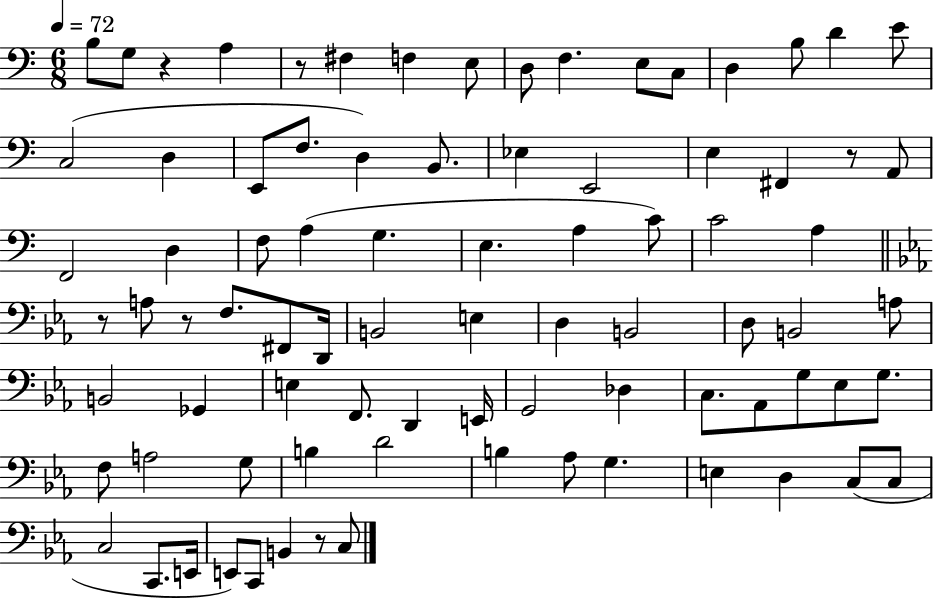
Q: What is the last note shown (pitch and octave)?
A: C3